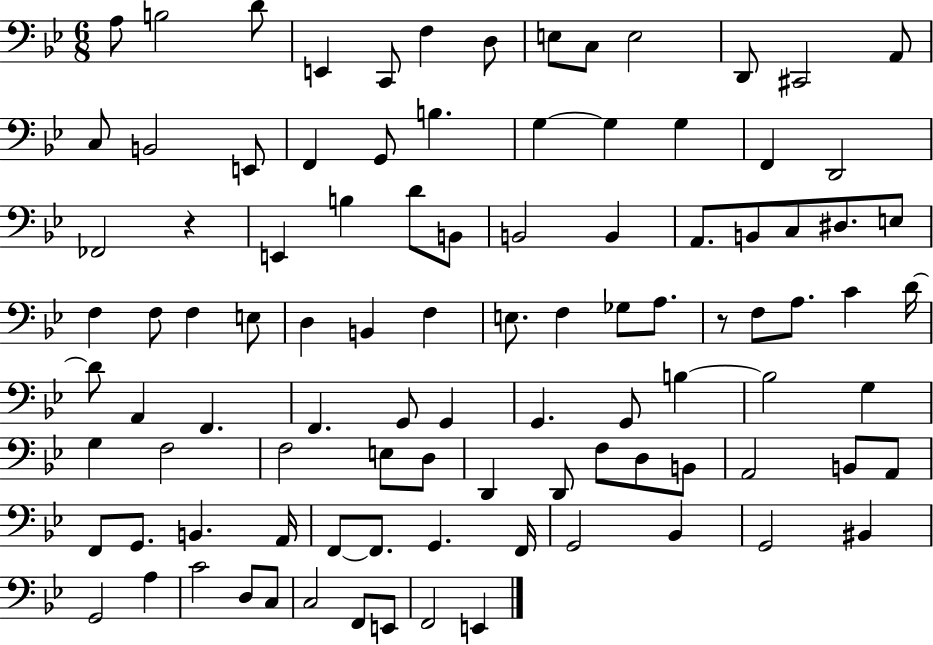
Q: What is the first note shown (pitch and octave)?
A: A3